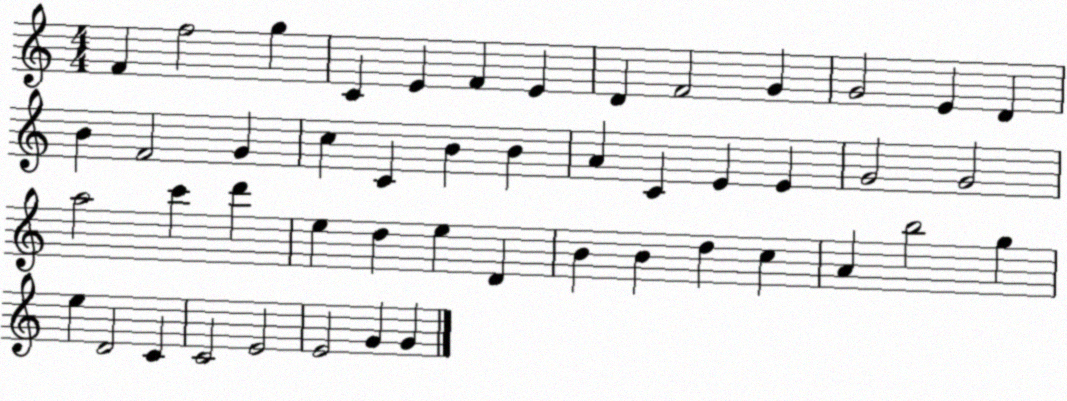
X:1
T:
M:4/4
L:1/8
K:C
F2 f4 g2 | C2 E2 F2 E2 | D2 F4 G2 | G4 E2 D2 |
B2 F4 G2 | c2 C2 B2 B2 | A2 C2 E2 E2 | G4 G4 |
a4 c'2 d'2 | e2 d2 e2 D2 | B2 B2 d2 c2 | A2 b4 g2 |
e2 D4 C2 | C4 E4 | E4 G2 G2 |]